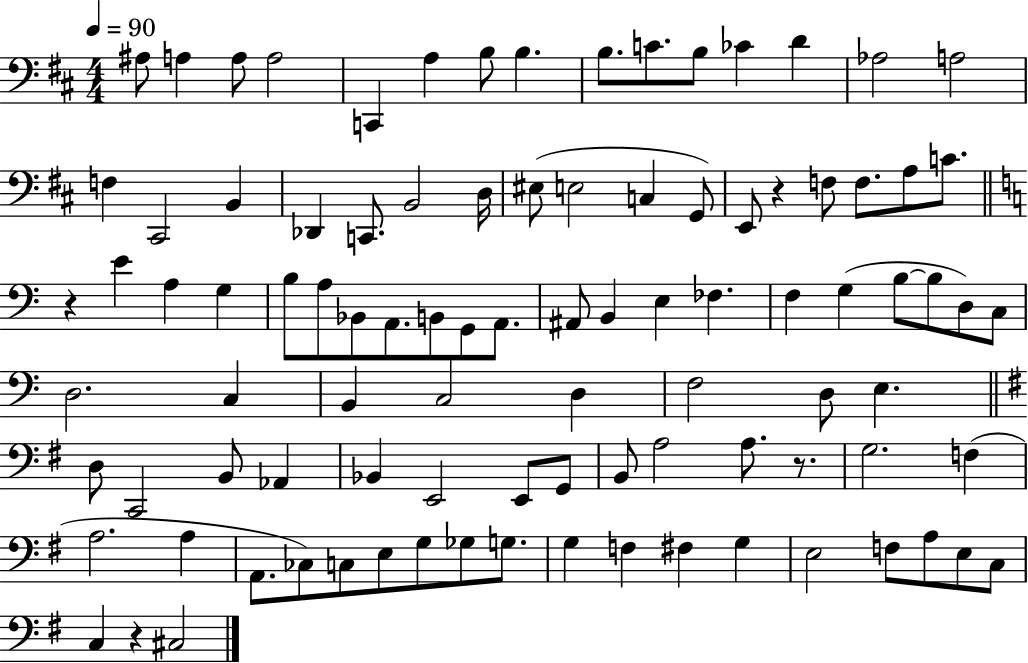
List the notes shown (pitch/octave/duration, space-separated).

A#3/e A3/q A3/e A3/h C2/q A3/q B3/e B3/q. B3/e. C4/e. B3/e Cb4/q D4/q Ab3/h A3/h F3/q C#2/h B2/q Db2/q C2/e. B2/h D3/s E#3/e E3/h C3/q G2/e E2/e R/q F3/e F3/e. A3/e C4/e. R/q E4/q A3/q G3/q B3/e A3/e Bb2/e A2/e. B2/e G2/e A2/e. A#2/e B2/q E3/q Fb3/q. F3/q G3/q B3/e B3/e D3/e C3/e D3/h. C3/q B2/q C3/h D3/q F3/h D3/e E3/q. D3/e C2/h B2/e Ab2/q Bb2/q E2/h E2/e G2/e B2/e A3/h A3/e. R/e. G3/h. F3/q A3/h. A3/q A2/e. Cb3/e C3/e E3/e G3/e Gb3/e G3/e. G3/q F3/q F#3/q G3/q E3/h F3/e A3/e E3/e C3/e C3/q R/q C#3/h